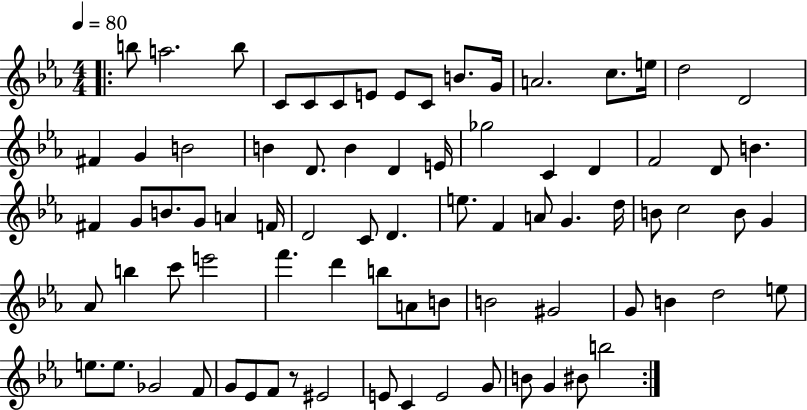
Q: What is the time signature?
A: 4/4